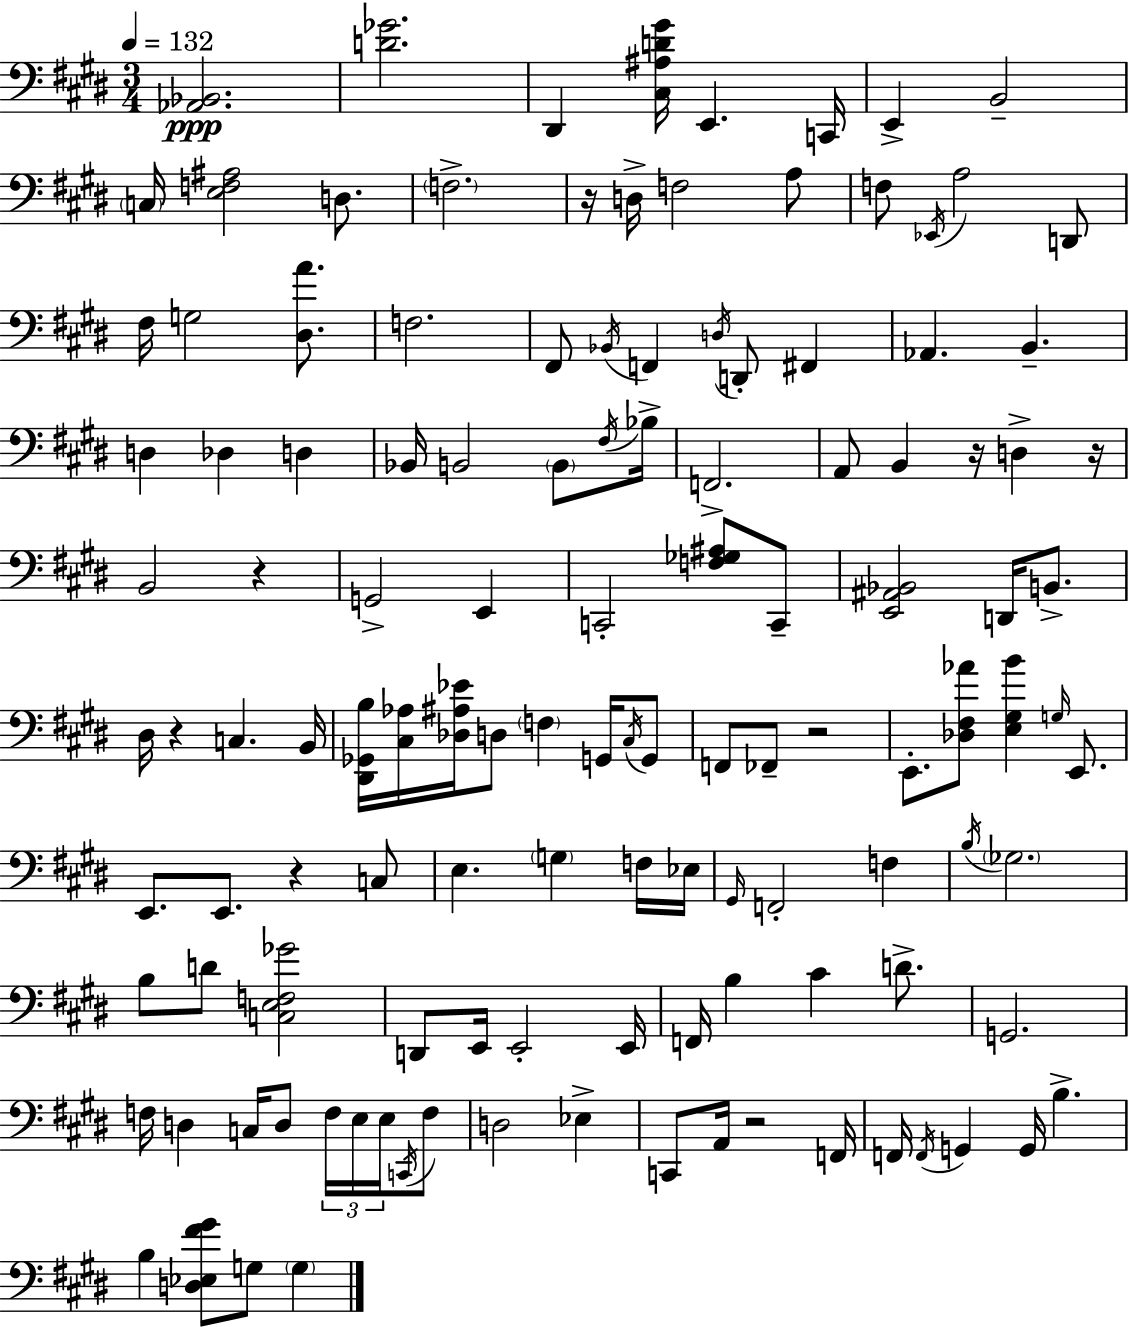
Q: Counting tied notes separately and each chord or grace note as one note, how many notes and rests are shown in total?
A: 125